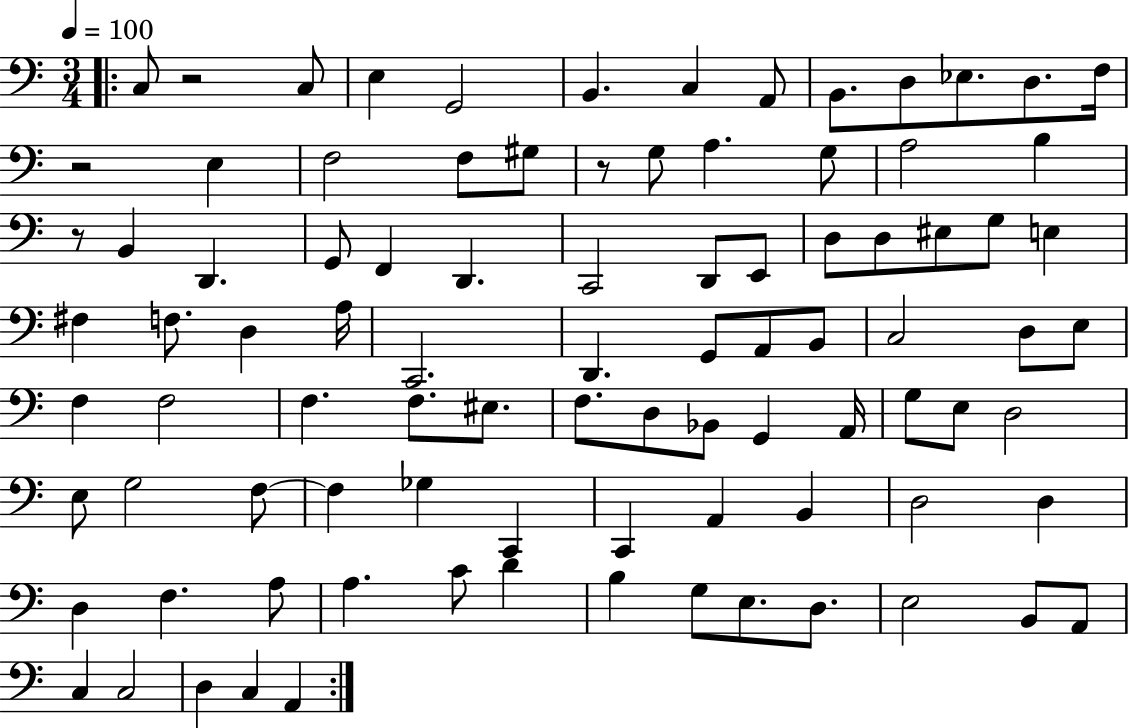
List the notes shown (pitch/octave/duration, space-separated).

C3/e R/h C3/e E3/q G2/h B2/q. C3/q A2/e B2/e. D3/e Eb3/e. D3/e. F3/s R/h E3/q F3/h F3/e G#3/e R/e G3/e A3/q. G3/e A3/h B3/q R/e B2/q D2/q. G2/e F2/q D2/q. C2/h D2/e E2/e D3/e D3/e E#3/e G3/e E3/q F#3/q F3/e. D3/q A3/s C2/h. D2/q. G2/e A2/e B2/e C3/h D3/e E3/e F3/q F3/h F3/q. F3/e. E#3/e. F3/e. D3/e Bb2/e G2/q A2/s G3/e E3/e D3/h E3/e G3/h F3/e F3/q Gb3/q C2/q C2/q A2/q B2/q D3/h D3/q D3/q F3/q. A3/e A3/q. C4/e D4/q B3/q G3/e E3/e. D3/e. E3/h B2/e A2/e C3/q C3/h D3/q C3/q A2/q